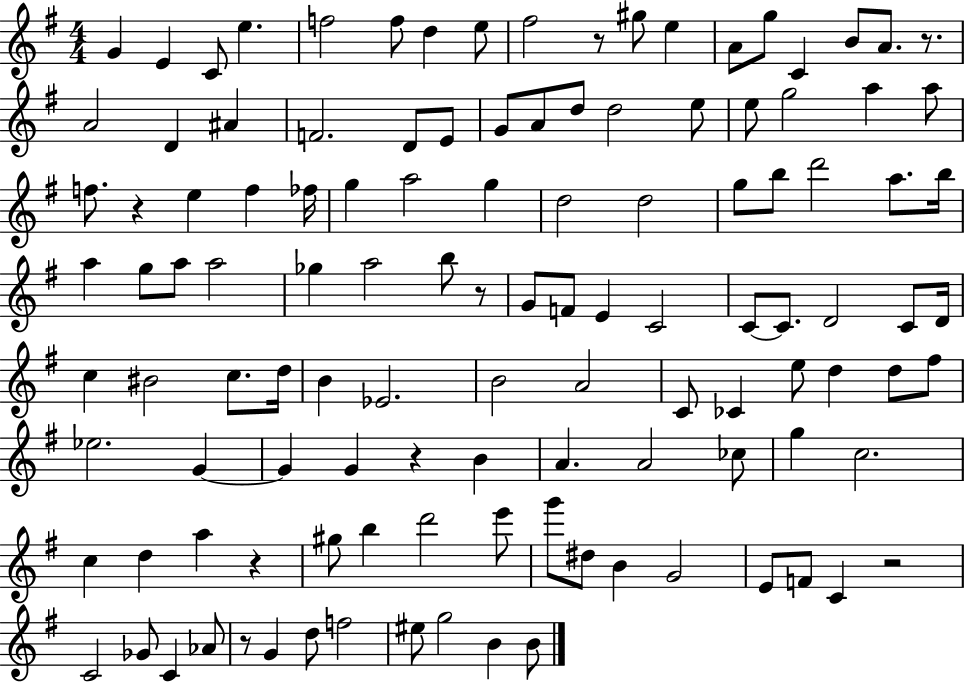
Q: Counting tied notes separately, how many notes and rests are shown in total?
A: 118